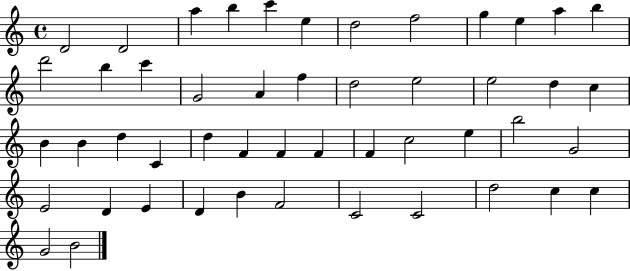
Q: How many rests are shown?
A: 0